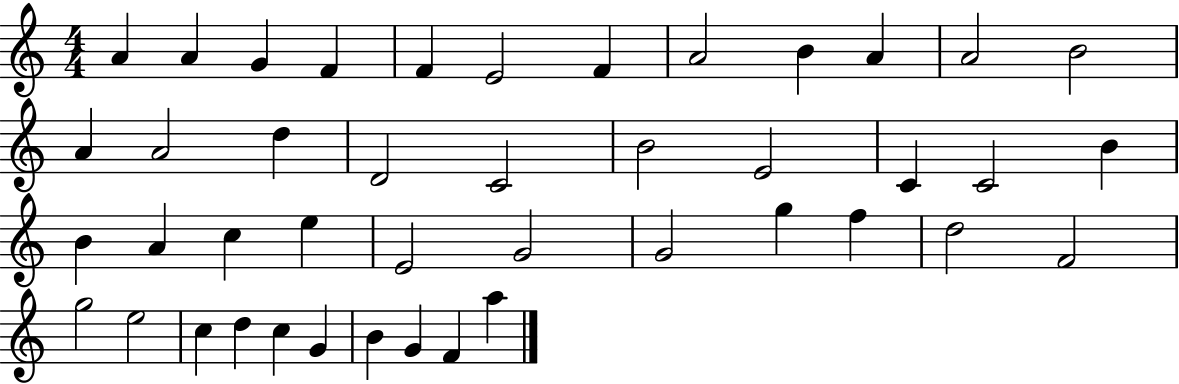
{
  \clef treble
  \numericTimeSignature
  \time 4/4
  \key c \major
  a'4 a'4 g'4 f'4 | f'4 e'2 f'4 | a'2 b'4 a'4 | a'2 b'2 | \break a'4 a'2 d''4 | d'2 c'2 | b'2 e'2 | c'4 c'2 b'4 | \break b'4 a'4 c''4 e''4 | e'2 g'2 | g'2 g''4 f''4 | d''2 f'2 | \break g''2 e''2 | c''4 d''4 c''4 g'4 | b'4 g'4 f'4 a''4 | \bar "|."
}